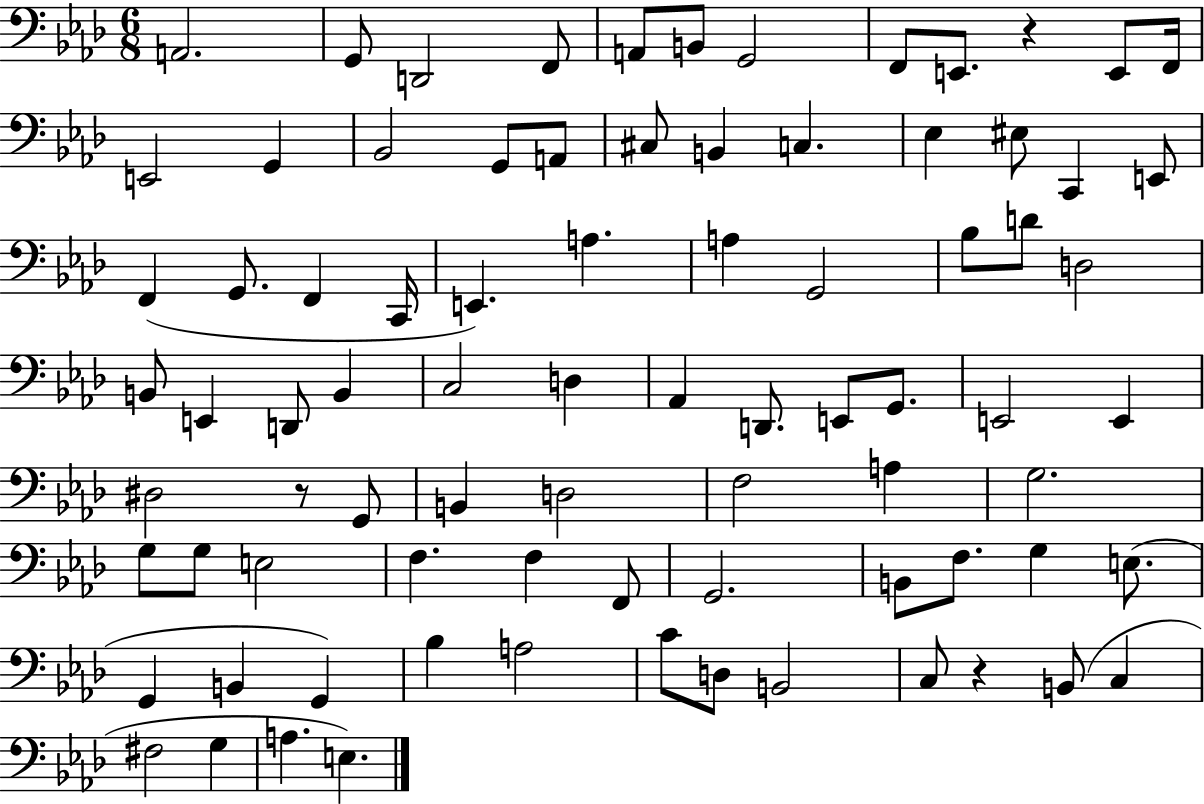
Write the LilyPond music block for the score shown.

{
  \clef bass
  \numericTimeSignature
  \time 6/8
  \key aes \major
  a,2. | g,8 d,2 f,8 | a,8 b,8 g,2 | f,8 e,8. r4 e,8 f,16 | \break e,2 g,4 | bes,2 g,8 a,8 | cis8 b,4 c4. | ees4 eis8 c,4 e,8 | \break f,4( g,8. f,4 c,16 | e,4.) a4. | a4 g,2 | bes8 d'8 d2 | \break b,8 e,4 d,8 b,4 | c2 d4 | aes,4 d,8. e,8 g,8. | e,2 e,4 | \break dis2 r8 g,8 | b,4 d2 | f2 a4 | g2. | \break g8 g8 e2 | f4. f4 f,8 | g,2. | b,8 f8. g4 e8.( | \break g,4 b,4 g,4) | bes4 a2 | c'8 d8 b,2 | c8 r4 b,8( c4 | \break fis2 g4 | a4. e4.) | \bar "|."
}